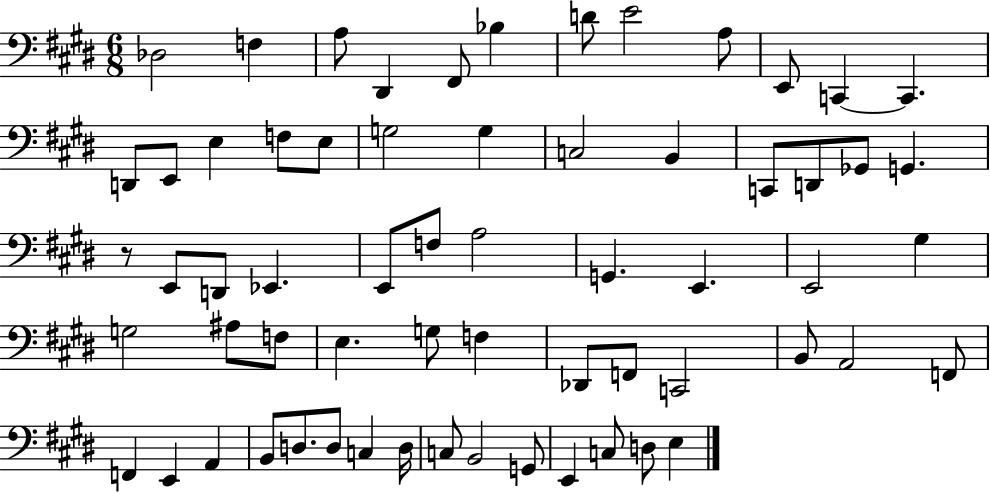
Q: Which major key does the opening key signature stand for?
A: E major